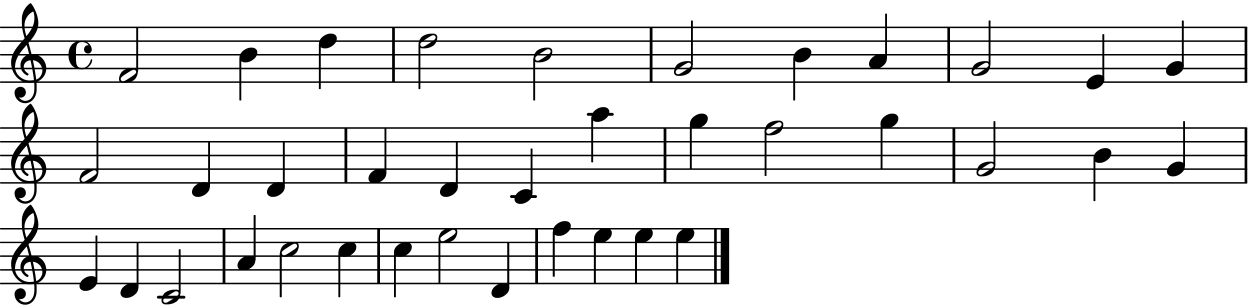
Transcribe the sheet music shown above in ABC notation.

X:1
T:
M:C
L:1/8
K:C
F4 B2 d2 | d4 B4 | G4 B2 A2 | G4 E2 G2 |
F4 D2 D2 | F2 D2 C2 a2 | g2 f4 g2 | G4 B2 G2 |
E2 D2 C4 | A2 c4 c2 | c2 e4 D2 | f2 e2 e2 e2 |]